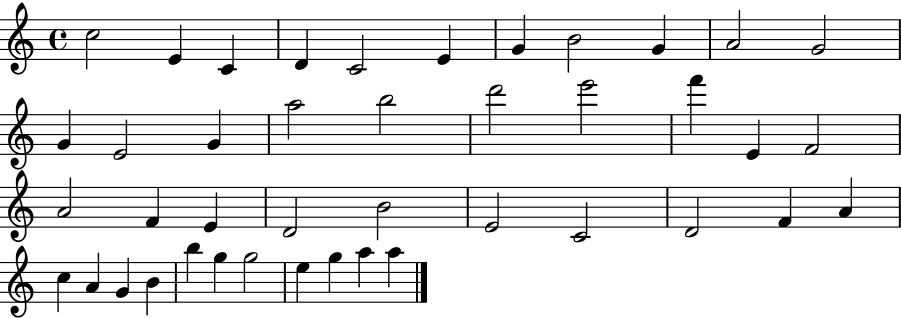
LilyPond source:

{
  \clef treble
  \time 4/4
  \defaultTimeSignature
  \key c \major
  c''2 e'4 c'4 | d'4 c'2 e'4 | g'4 b'2 g'4 | a'2 g'2 | \break g'4 e'2 g'4 | a''2 b''2 | d'''2 e'''2 | f'''4 e'4 f'2 | \break a'2 f'4 e'4 | d'2 b'2 | e'2 c'2 | d'2 f'4 a'4 | \break c''4 a'4 g'4 b'4 | b''4 g''4 g''2 | e''4 g''4 a''4 a''4 | \bar "|."
}